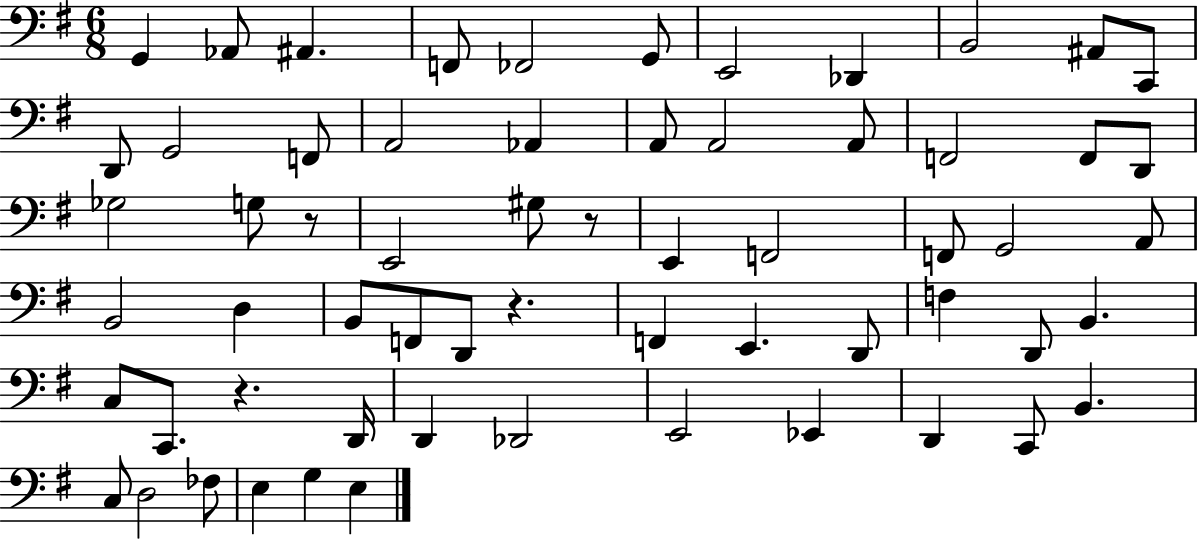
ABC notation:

X:1
T:
M:6/8
L:1/8
K:G clef=bass
G,,2 _A,, ^A,,3 | =F,, _F,,4 G,, | E,,4 _D,,2 | B,,4 ^A,, C,, |
D,, G,,4 =F,, | A,,4 _A,,2 | A,, A,,4 A,, | =F,,4 =F,, D,, |
_G,4 =G, z | E,,4 ^G, z | E,,2 =F,,4 | =F,, G,,4 A,, |
B,,4 D,2 | B,, =F,, D,, z3 | =F,,2 E,,3 D,, | =F,2 D,, B,,3 |
C, C,,3/2 z3 D,,/2 | D,,2 _D,,4 | E,,4 _E,,2 | D,,2 C,, B,,3 |
C, D,4 _F, | E,2 G,2 E,2 |]